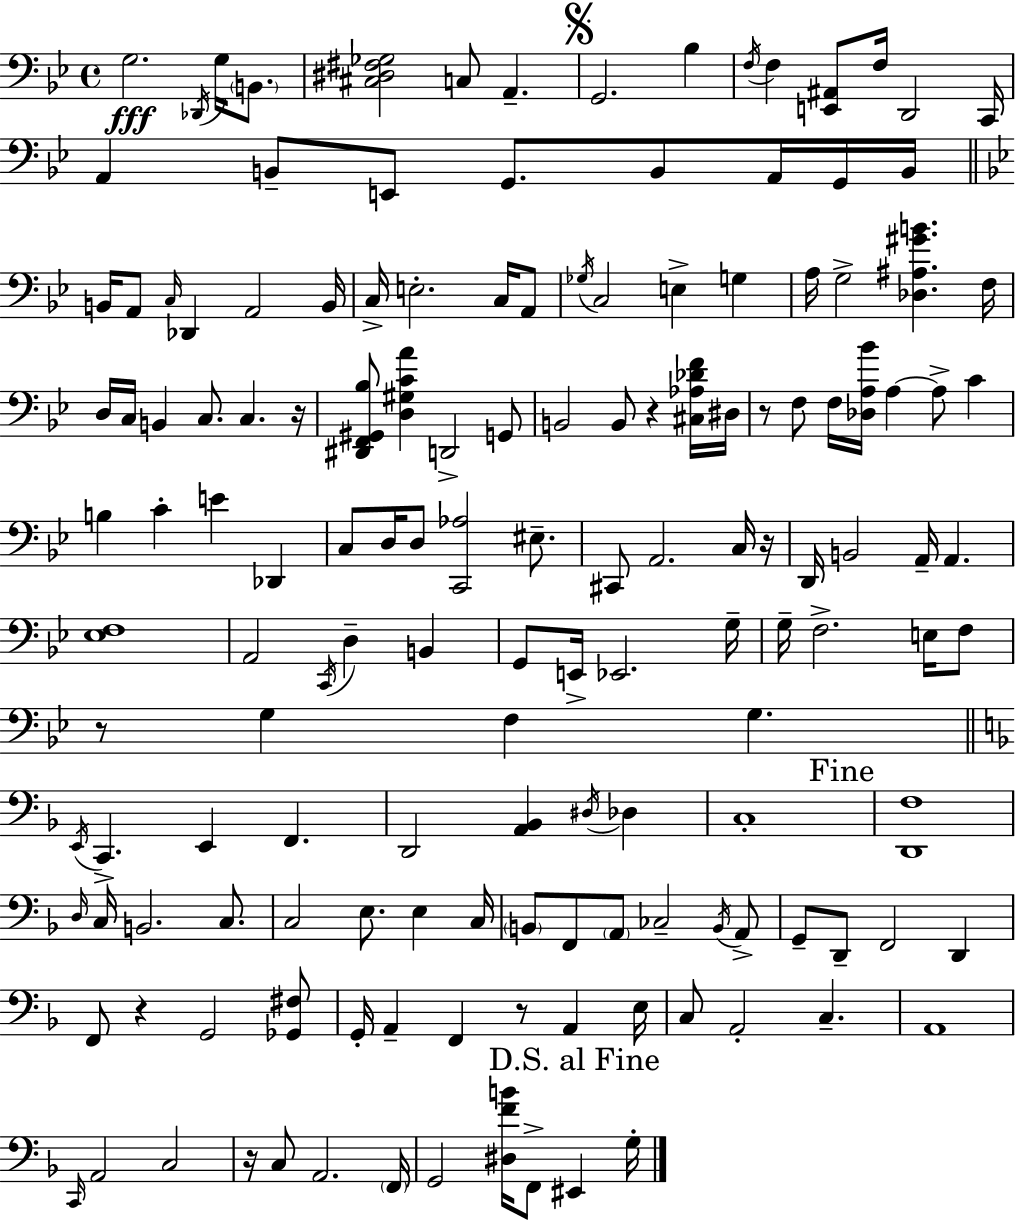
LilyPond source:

{
  \clef bass
  \time 4/4
  \defaultTimeSignature
  \key g \minor
  g2.\fff \acciaccatura { des,16 } g16 \parenthesize b,8. | <cis dis fis ges>2 c8 a,4.-- | \mark \markup { \musicglyph "scripts.segno" } g,2. bes4 | \acciaccatura { f16 } f4 <e, ais,>8 f16 d,2 c,16 | \break a,4 b,8-- e,8 g,8. b,8 a,16 g,16 b,16 | \bar "||" \break \key bes \major b,16 a,8 \grace { c16 } des,4 a,2 b,16 | c16-> e2.-. c16 a,8 | \acciaccatura { ges16 } c2 e4-> g4 | a16 g2-> <des ais gis' b'>4. f16 | \break d16 c16 b,4 c8. c4. r16 | <dis, f, gis, bes>8 <d gis c' a'>4 d,2-> g,8 | b,2 b,8 r4 <cis aes des' f'>16 dis16 | r8 f8 f16 <des a bes'>16 a4~ a8-> c'4 | \break b4 c'4-. e'4 des,4 | c8 d16 d8 <c, aes>2 eis8.-- | cis,8 a,2. c16 r16 | d,16 b,2 a,16-- a,4. | \break <ees f>1 | a,2 \acciaccatura { c,16 } d4-- b,4 | g,8 e,16-> ees,2. g16-- | g16-- f2.-> e16 f8 | \break r8 g4 f4 g4. | \bar "||" \break \key f \major \acciaccatura { e,16 } c,4.-> e,4 f,4. | d,2 <a, bes,>4 \acciaccatura { dis16 } des4 | c1-. | \once \override Score.RehearsalMark.break-visibility = #begin-of-line-invisible \once \override Score.RehearsalMark.self-alignment-X = #RIGHT \mark "Fine" <d, f>1 | \break \grace { d16 } c16 b,2. c8. | c2 e8. e4 c16 | \parenthesize b,8 f,8 \parenthesize a,8 ces2-- \acciaccatura { b,16 } a,8-> | g,8-- d,8-- f,2 d,4 | \break f,8 r4 g,2 <ges, fis>8 | g,16-. a,4-- f,4 r8 a,4 e16 | c8 a,2-. c4.-- | a,1 | \break \grace { c,16 } a,2 c2 | r16 c8 a,2. \parenthesize f,16 | g,2 <dis f' b'>16 f,8-> eis,4 g16-. | \once \override Score.RehearsalMark.break-visibility = #begin-of-line-invisible \once \override Score.RehearsalMark.self-alignment-X = #RIGHT \mark "D.S. al Fine" \bar "|."
}